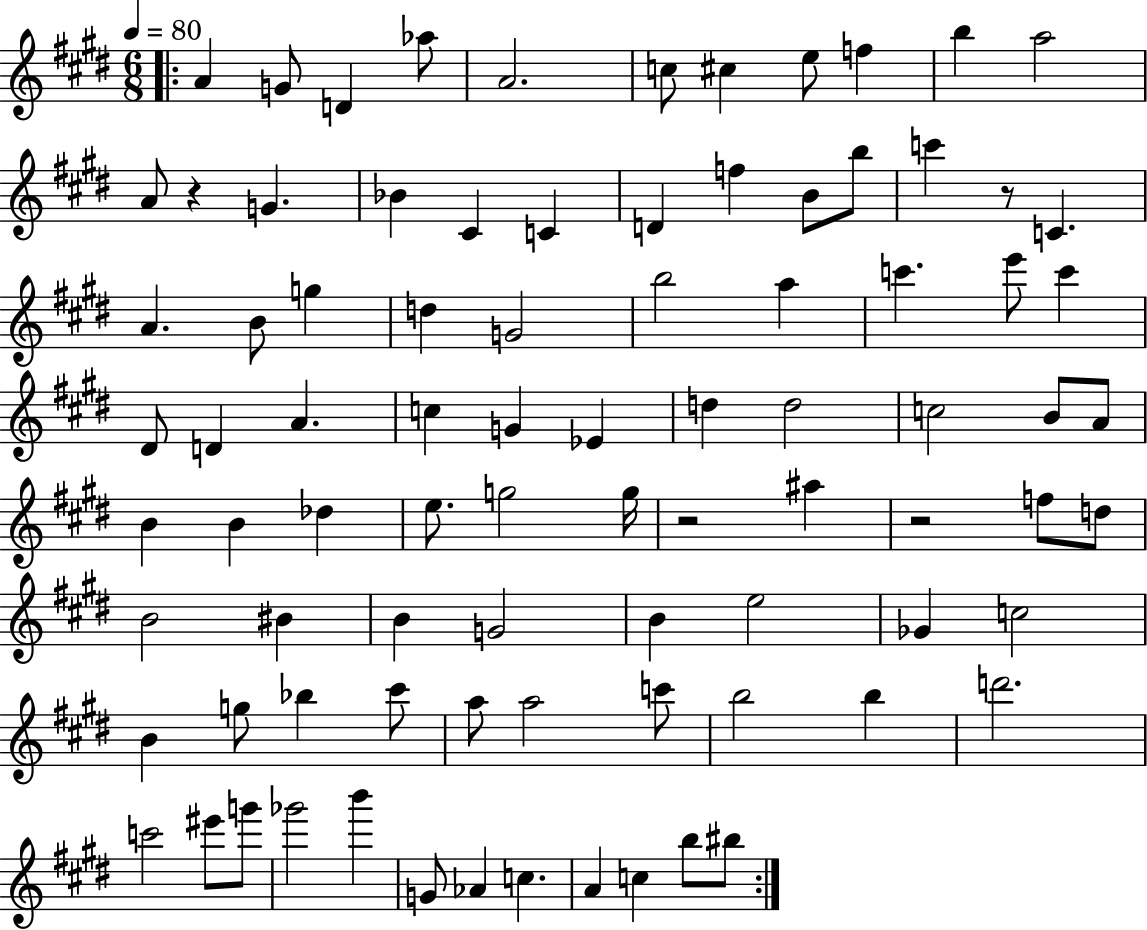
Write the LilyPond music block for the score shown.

{
  \clef treble
  \numericTimeSignature
  \time 6/8
  \key e \major
  \tempo 4 = 80
  \repeat volta 2 { \bar ".|:" a'4 g'8 d'4 aes''8 | a'2. | c''8 cis''4 e''8 f''4 | b''4 a''2 | \break a'8 r4 g'4. | bes'4 cis'4 c'4 | d'4 f''4 b'8 b''8 | c'''4 r8 c'4. | \break a'4. b'8 g''4 | d''4 g'2 | b''2 a''4 | c'''4. e'''8 c'''4 | \break dis'8 d'4 a'4. | c''4 g'4 ees'4 | d''4 d''2 | c''2 b'8 a'8 | \break b'4 b'4 des''4 | e''8. g''2 g''16 | r2 ais''4 | r2 f''8 d''8 | \break b'2 bis'4 | b'4 g'2 | b'4 e''2 | ges'4 c''2 | \break b'4 g''8 bes''4 cis'''8 | a''8 a''2 c'''8 | b''2 b''4 | d'''2. | \break c'''2 eis'''8 g'''8 | ges'''2 b'''4 | g'8 aes'4 c''4. | a'4 c''4 b''8 bis''8 | \break }
}